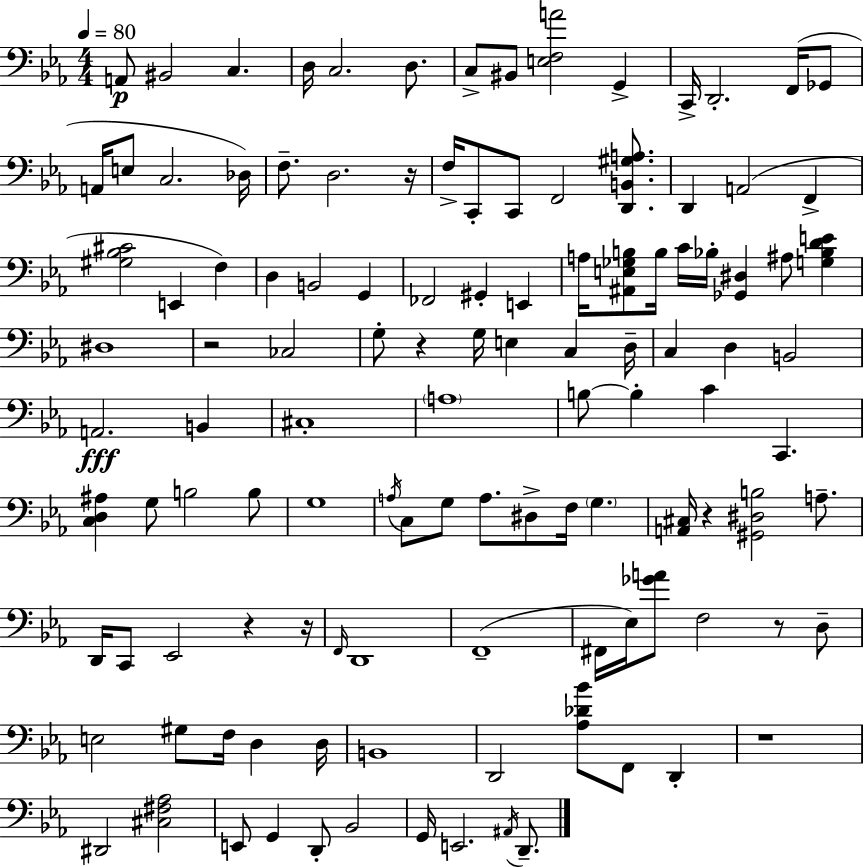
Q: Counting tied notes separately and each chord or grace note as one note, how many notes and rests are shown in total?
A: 117